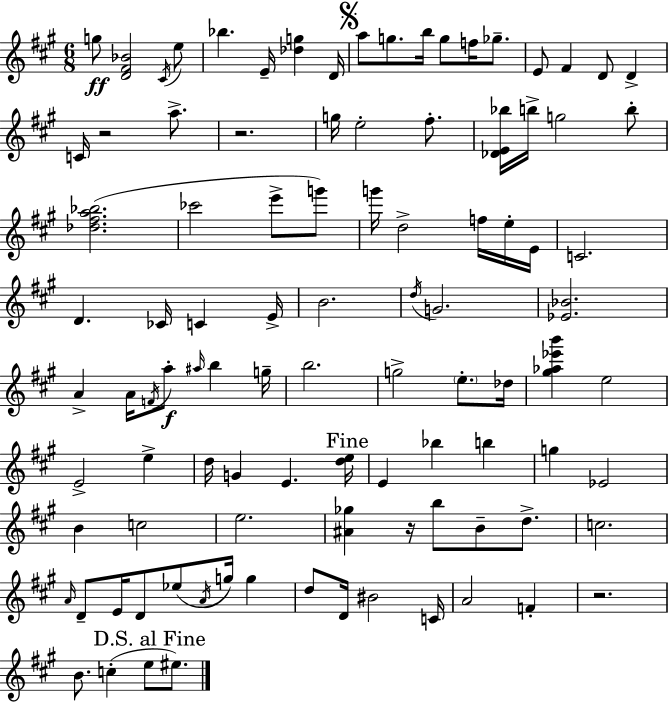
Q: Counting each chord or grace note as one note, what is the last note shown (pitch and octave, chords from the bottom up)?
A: E#5